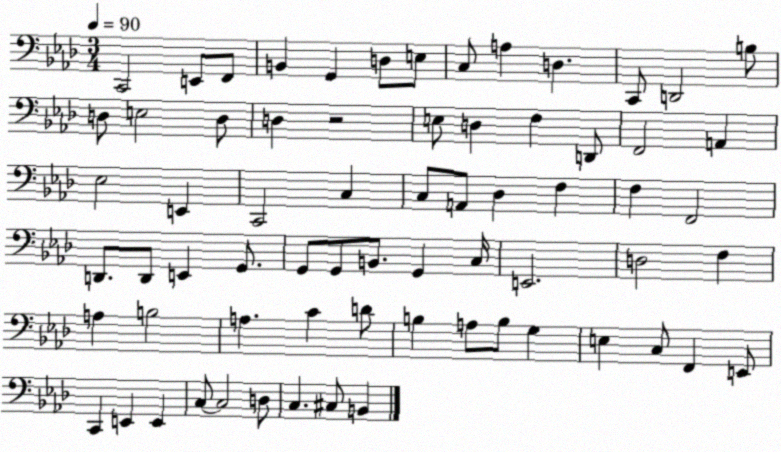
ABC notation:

X:1
T:
M:3/4
L:1/8
Q:1/4=90
K:Ab clef=bass
C,,4 =E,, F,, | =B,,2 G,,2 =D, =E, | C, =A,2 =D,3 | C,, =D,,4 =B, |
=D, =E,4 =D, | =D,2 z4 | =E, =D,2 F,2 =D,, | F,,4 =A,,2 |
E,4 =E,,2 | C,,4 C,2 | C, =A,, D,2 F,2 | F,2 F,,4 |
=D,,3/2 =D,, =E,,2 G,,3/2 | G,, G,, =B,,3/2 G,,2 C,/2 | =E,,6 | =D,4 F,2 |
=A,2 =B,4 | =A,3 C2 =D | =B,2 =A, =B, G,2 | =E,2 C, F,,2 =E,, |
C,,2 =E,,2 =E,,2 | C,- C,4 =D, | C,3 ^C, =B,,2 |]